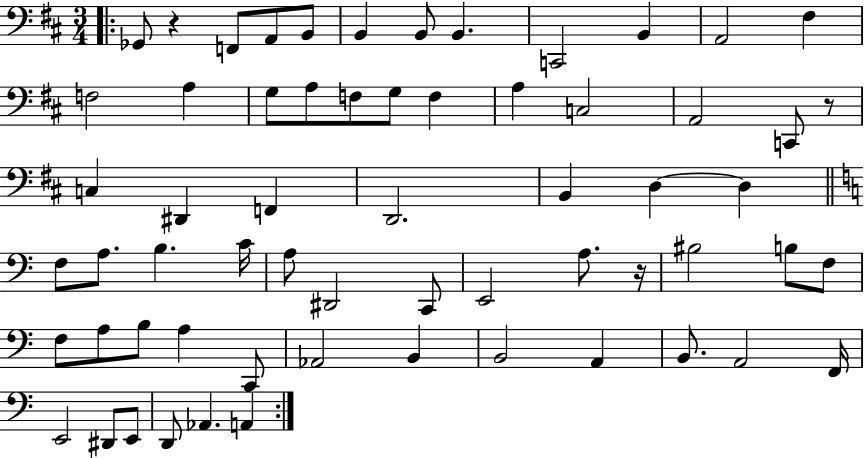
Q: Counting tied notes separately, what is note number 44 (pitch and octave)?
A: B3